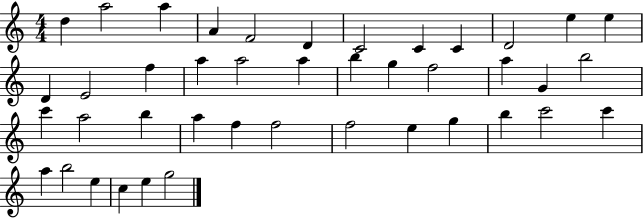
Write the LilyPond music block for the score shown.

{
  \clef treble
  \numericTimeSignature
  \time 4/4
  \key c \major
  d''4 a''2 a''4 | a'4 f'2 d'4 | c'2 c'4 c'4 | d'2 e''4 e''4 | \break d'4 e'2 f''4 | a''4 a''2 a''4 | b''4 g''4 f''2 | a''4 g'4 b''2 | \break c'''4 a''2 b''4 | a''4 f''4 f''2 | f''2 e''4 g''4 | b''4 c'''2 c'''4 | \break a''4 b''2 e''4 | c''4 e''4 g''2 | \bar "|."
}